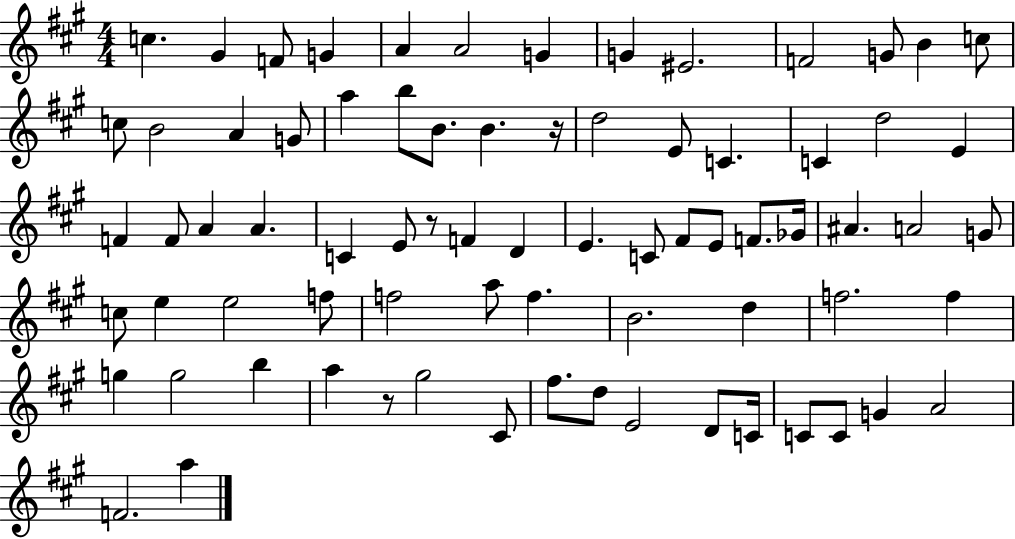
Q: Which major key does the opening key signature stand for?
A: A major